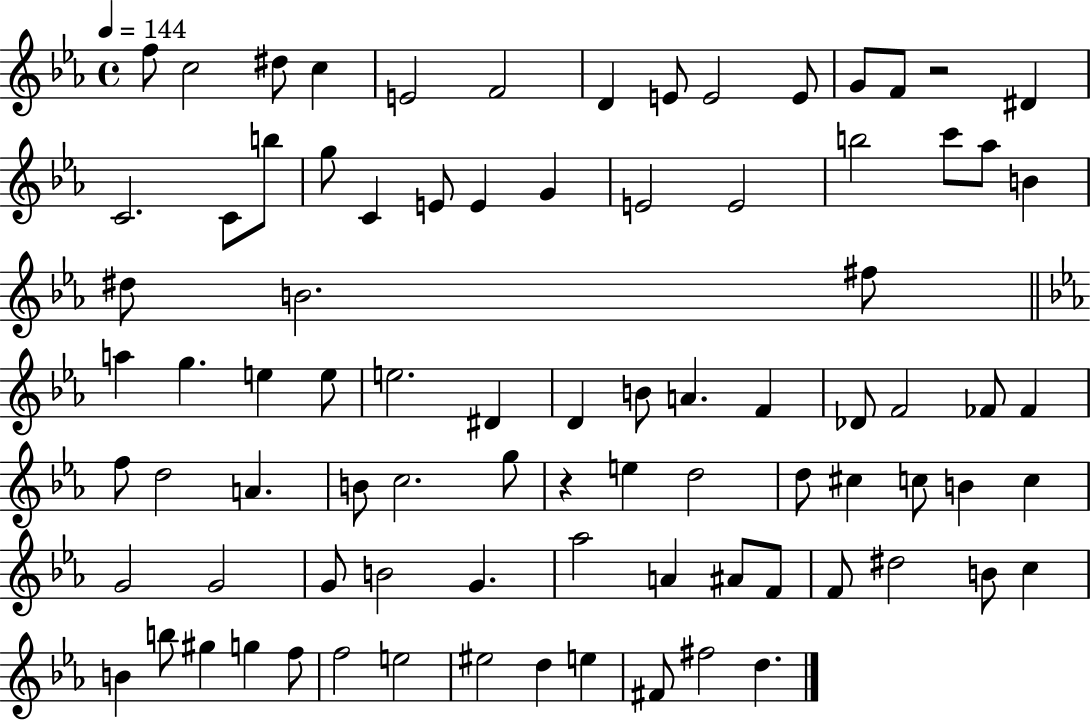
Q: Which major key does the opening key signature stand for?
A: Eb major